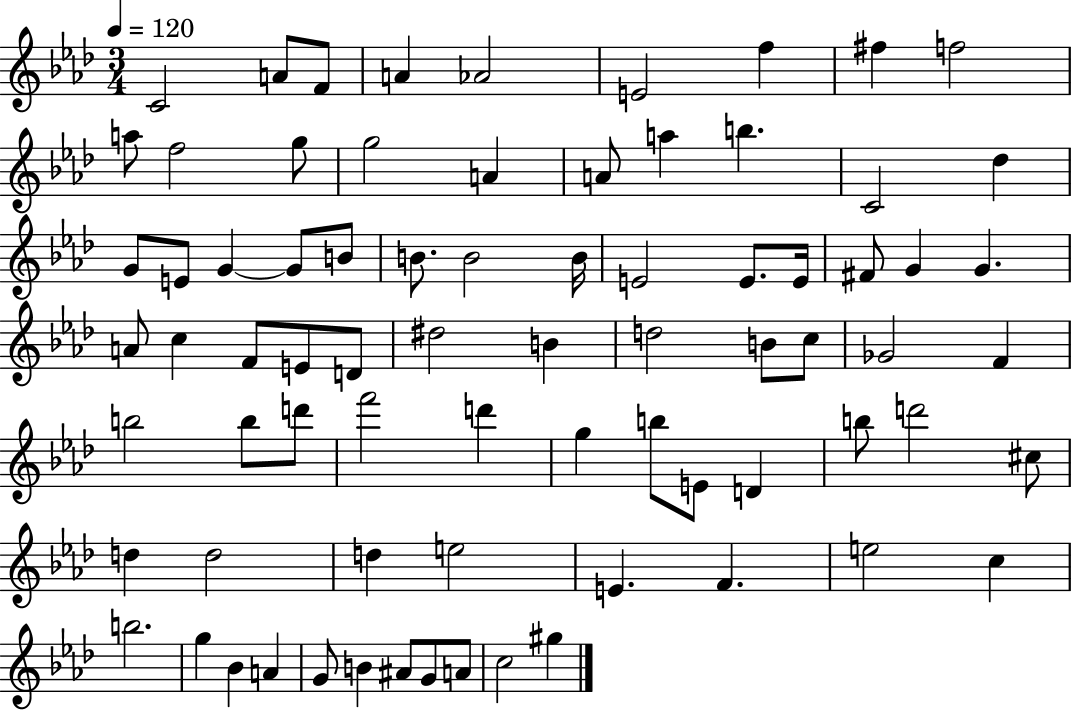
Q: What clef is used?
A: treble